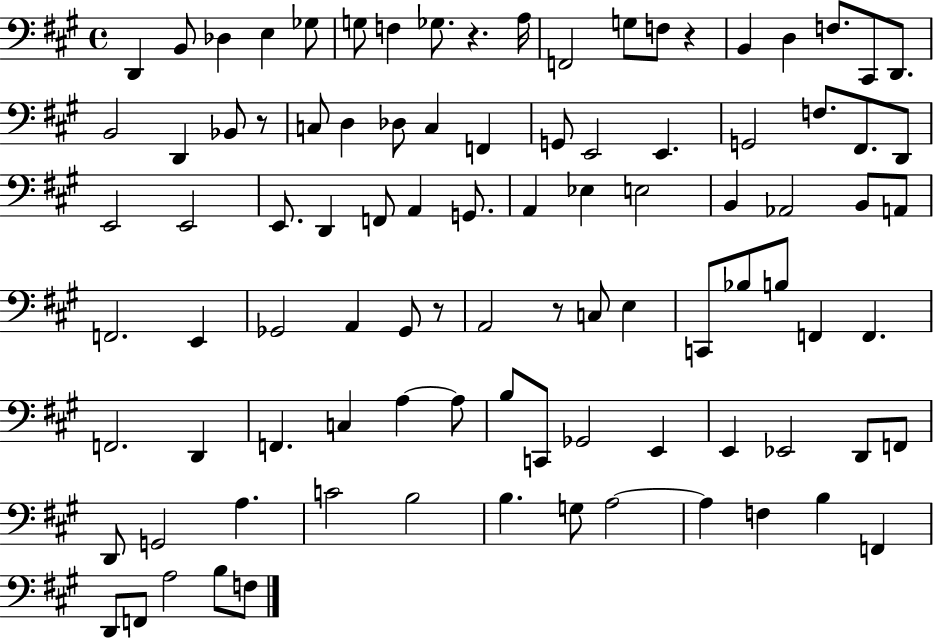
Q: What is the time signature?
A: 4/4